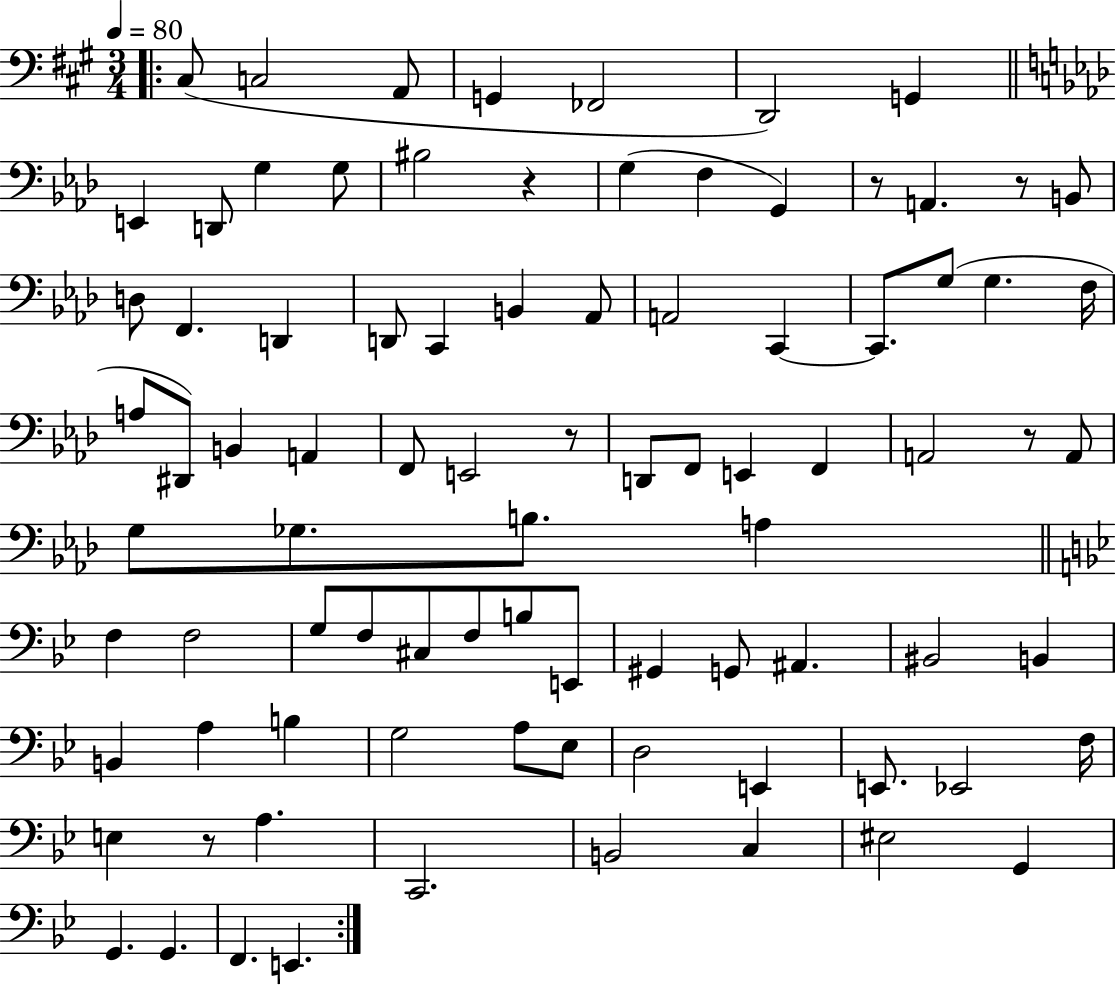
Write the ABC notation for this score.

X:1
T:
M:3/4
L:1/8
Q:1/4=80
K:A clef=bass
|: (C, =C,4 A,, | =G,,2 _F,,4 | D,,4) =G,,2 ||
K:Ab clef=bass
=E,,2 =D,, G,2 G, | ^B,4 z2 | (G,2 F,2 G,,2) | z =A,,3 z =B,, |
=D, F,,3 =D,,2 | =D,, C,,2 =B,,2 A,, | =A,,4 C,,2- | C,,3/2 (G, G,3 F,/2 |
=A, ^D,,) =B,,2 =A,,2 | F,, =E,,4 z | =D,, F,, =E,,2 F,,2 | =A,,4 z =A,, |
G, _G,3/2 =B,3/2 =A,2 ||
K:Bb clef=bass
F,2 F,4 | G, F, ^C, F, =B, =E,, | ^G,,2 =G,, ^A,,3 | ^B,,4 =B,,2 |
=B,,2 A,2 =B,2 | G,4 A, E, | D,4 =E,,2 | =E,,3/2 _E,,4 F,/2 |
=E,2 z A,3 | C,,6 | =B,,4 C,2 | ^E,4 G,,2 |
G,,3 G,,3 | F,,3 =E,,3 :|